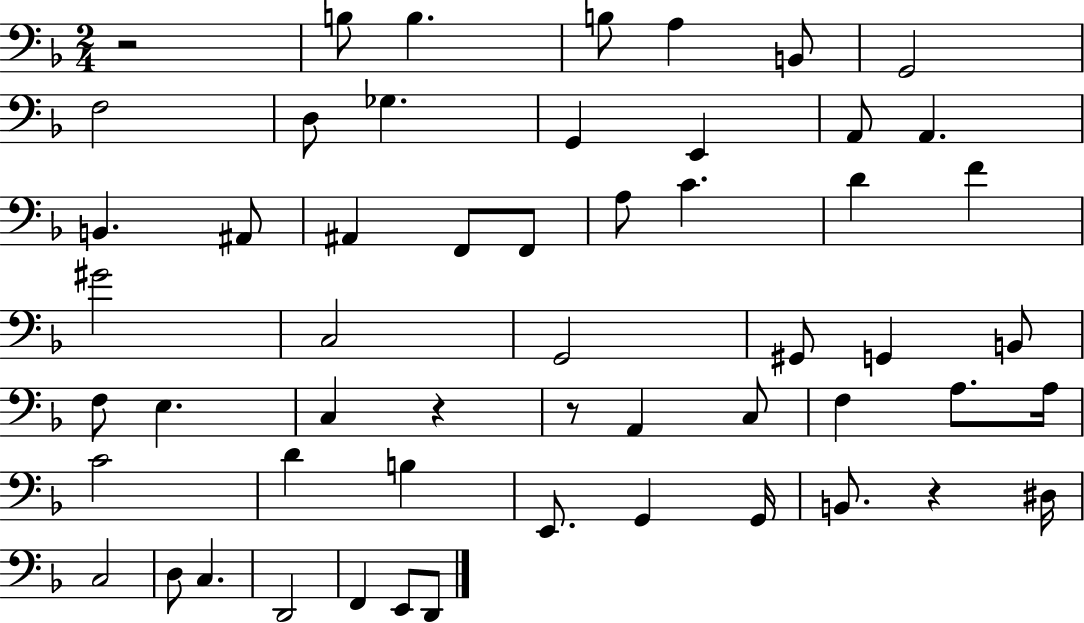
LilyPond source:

{
  \clef bass
  \numericTimeSignature
  \time 2/4
  \key f \major
  r2 | b8 b4. | b8 a4 b,8 | g,2 | \break f2 | d8 ges4. | g,4 e,4 | a,8 a,4. | \break b,4. ais,8 | ais,4 f,8 f,8 | a8 c'4. | d'4 f'4 | \break gis'2 | c2 | g,2 | gis,8 g,4 b,8 | \break f8 e4. | c4 r4 | r8 a,4 c8 | f4 a8. a16 | \break c'2 | d'4 b4 | e,8. g,4 g,16 | b,8. r4 dis16 | \break c2 | d8 c4. | d,2 | f,4 e,8 d,8 | \break \bar "|."
}